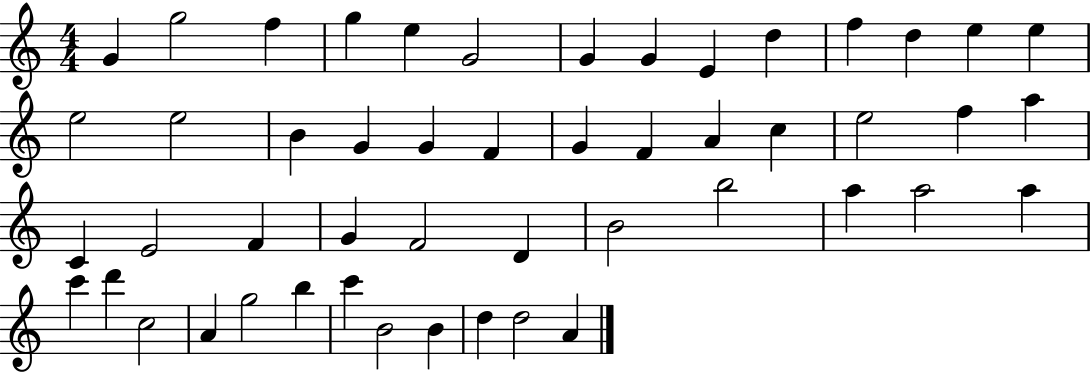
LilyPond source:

{
  \clef treble
  \numericTimeSignature
  \time 4/4
  \key c \major
  g'4 g''2 f''4 | g''4 e''4 g'2 | g'4 g'4 e'4 d''4 | f''4 d''4 e''4 e''4 | \break e''2 e''2 | b'4 g'4 g'4 f'4 | g'4 f'4 a'4 c''4 | e''2 f''4 a''4 | \break c'4 e'2 f'4 | g'4 f'2 d'4 | b'2 b''2 | a''4 a''2 a''4 | \break c'''4 d'''4 c''2 | a'4 g''2 b''4 | c'''4 b'2 b'4 | d''4 d''2 a'4 | \break \bar "|."
}